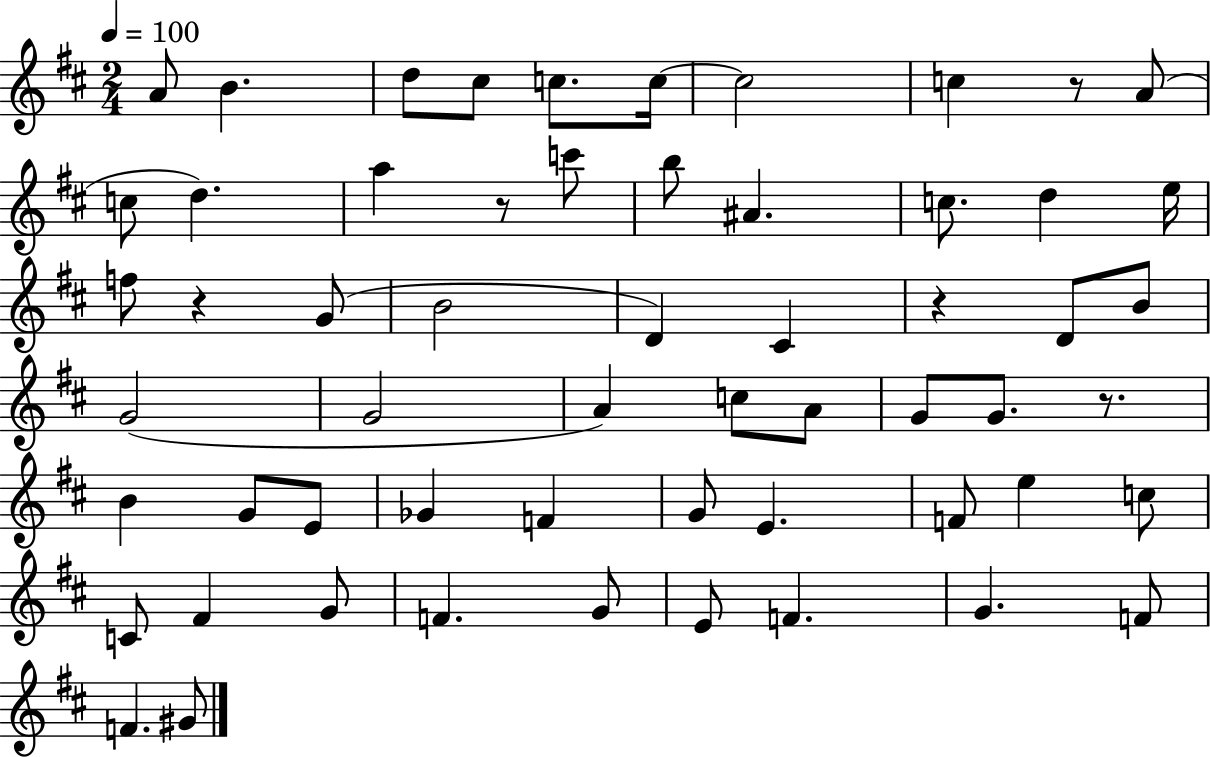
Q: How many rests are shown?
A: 5